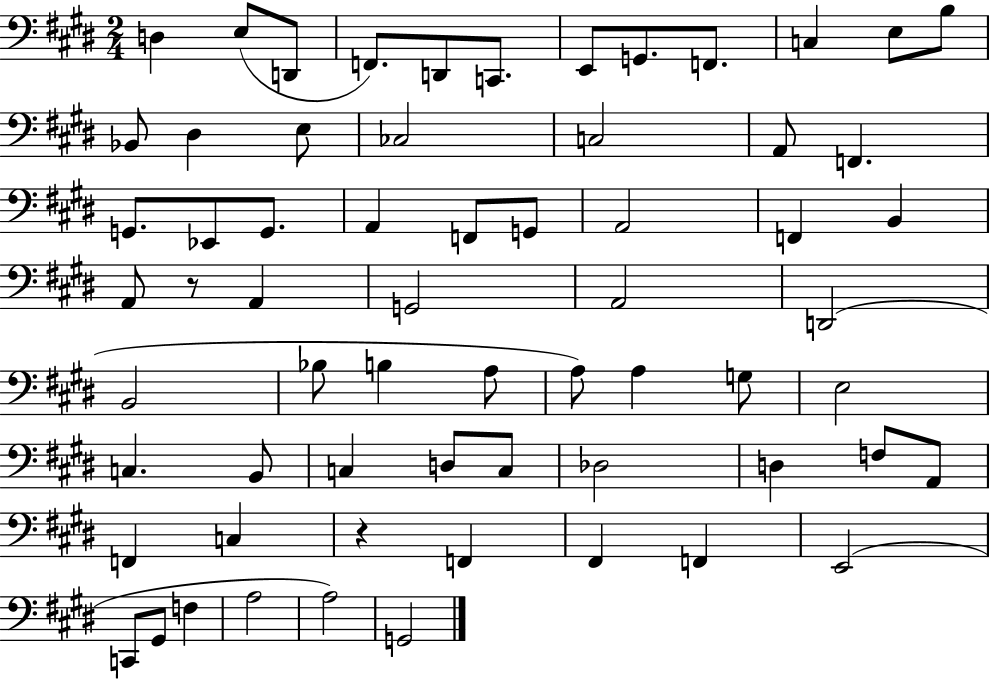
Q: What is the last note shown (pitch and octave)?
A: G2